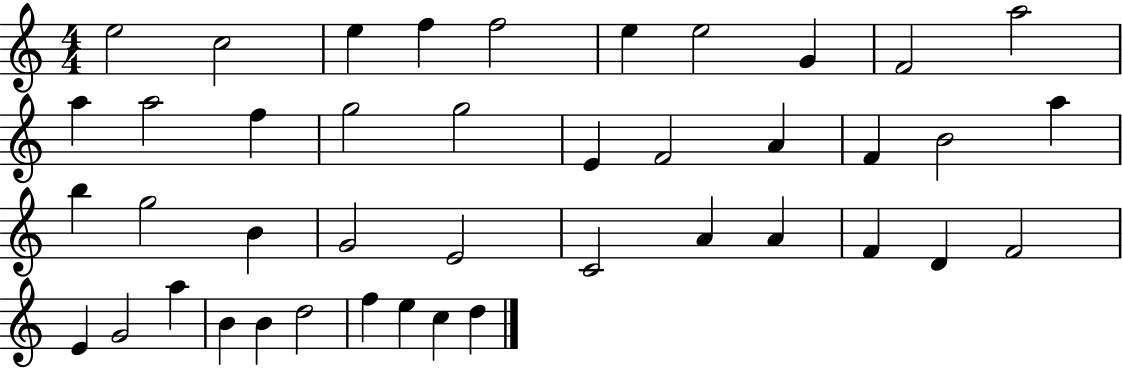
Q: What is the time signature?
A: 4/4